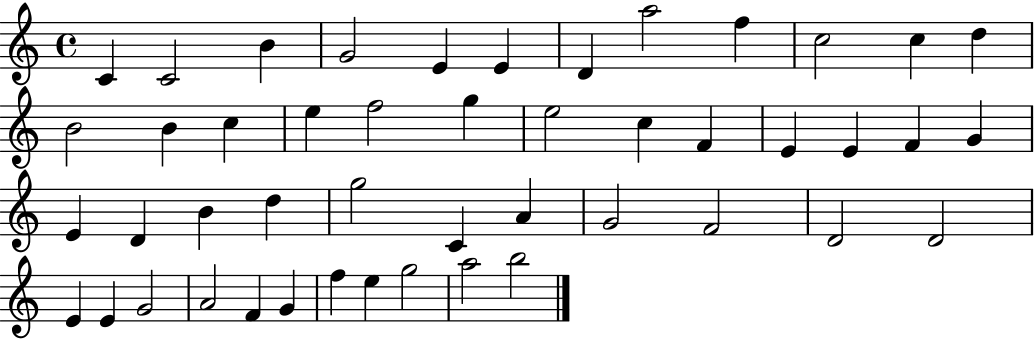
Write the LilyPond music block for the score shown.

{
  \clef treble
  \time 4/4
  \defaultTimeSignature
  \key c \major
  c'4 c'2 b'4 | g'2 e'4 e'4 | d'4 a''2 f''4 | c''2 c''4 d''4 | \break b'2 b'4 c''4 | e''4 f''2 g''4 | e''2 c''4 f'4 | e'4 e'4 f'4 g'4 | \break e'4 d'4 b'4 d''4 | g''2 c'4 a'4 | g'2 f'2 | d'2 d'2 | \break e'4 e'4 g'2 | a'2 f'4 g'4 | f''4 e''4 g''2 | a''2 b''2 | \break \bar "|."
}